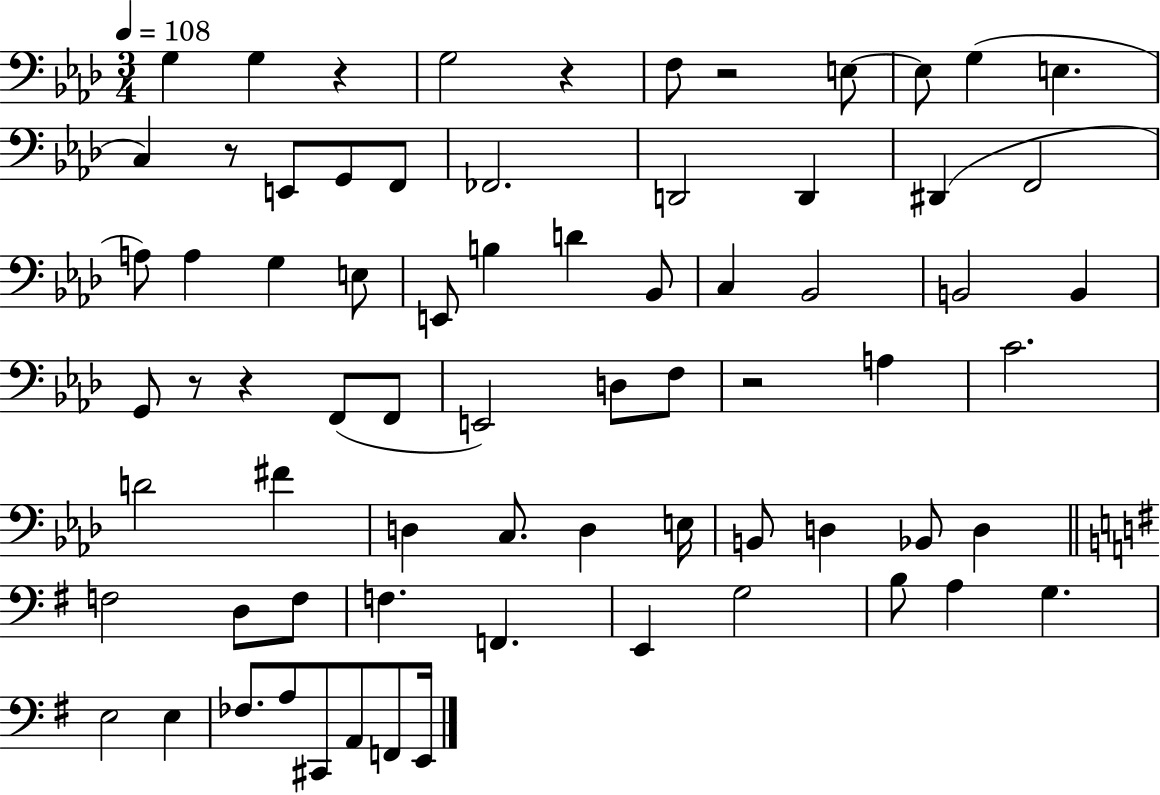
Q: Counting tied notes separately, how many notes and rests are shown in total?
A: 72